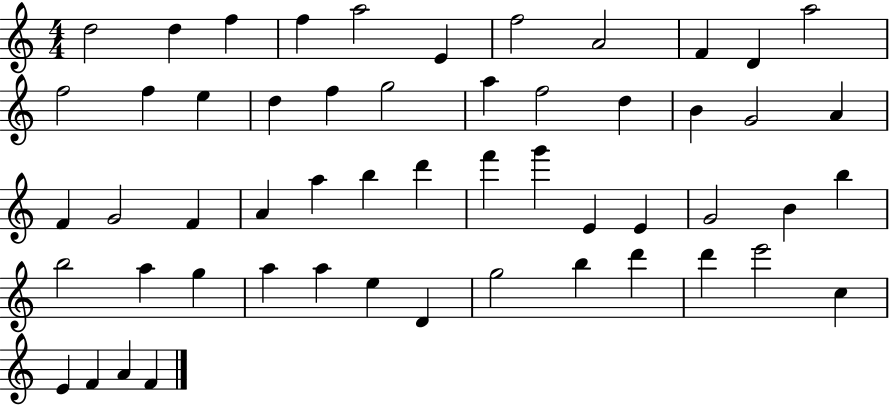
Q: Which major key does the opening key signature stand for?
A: C major